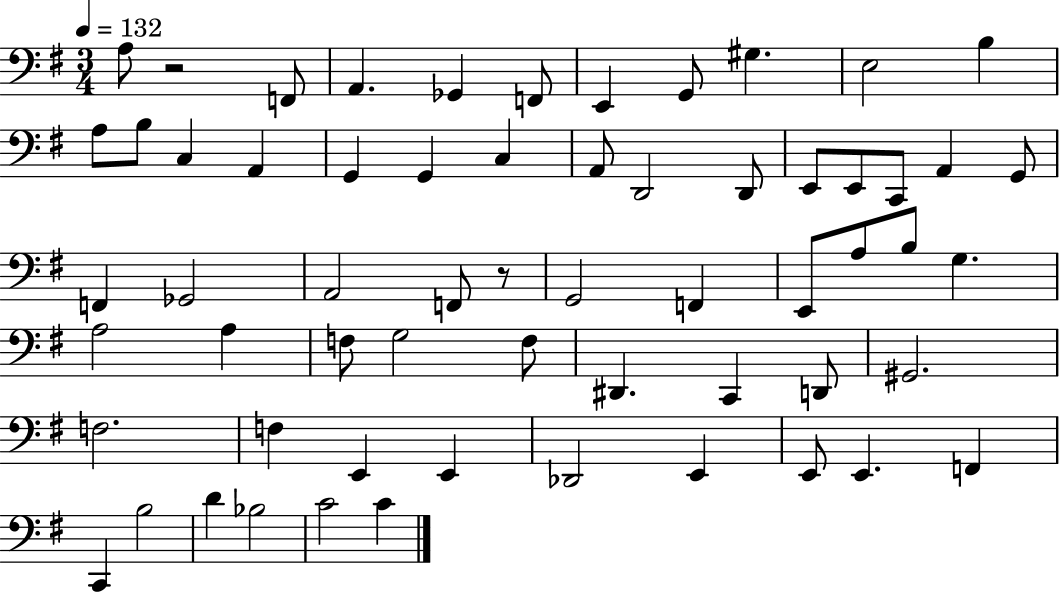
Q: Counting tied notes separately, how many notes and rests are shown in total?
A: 61